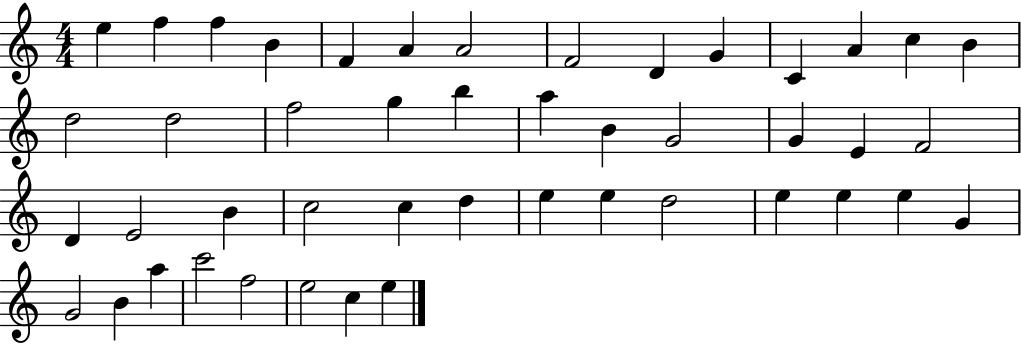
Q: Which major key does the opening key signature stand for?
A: C major